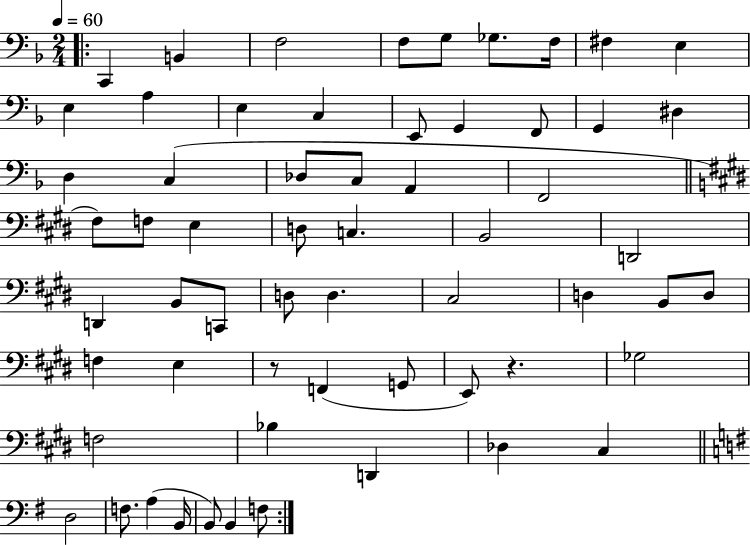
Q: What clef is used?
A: bass